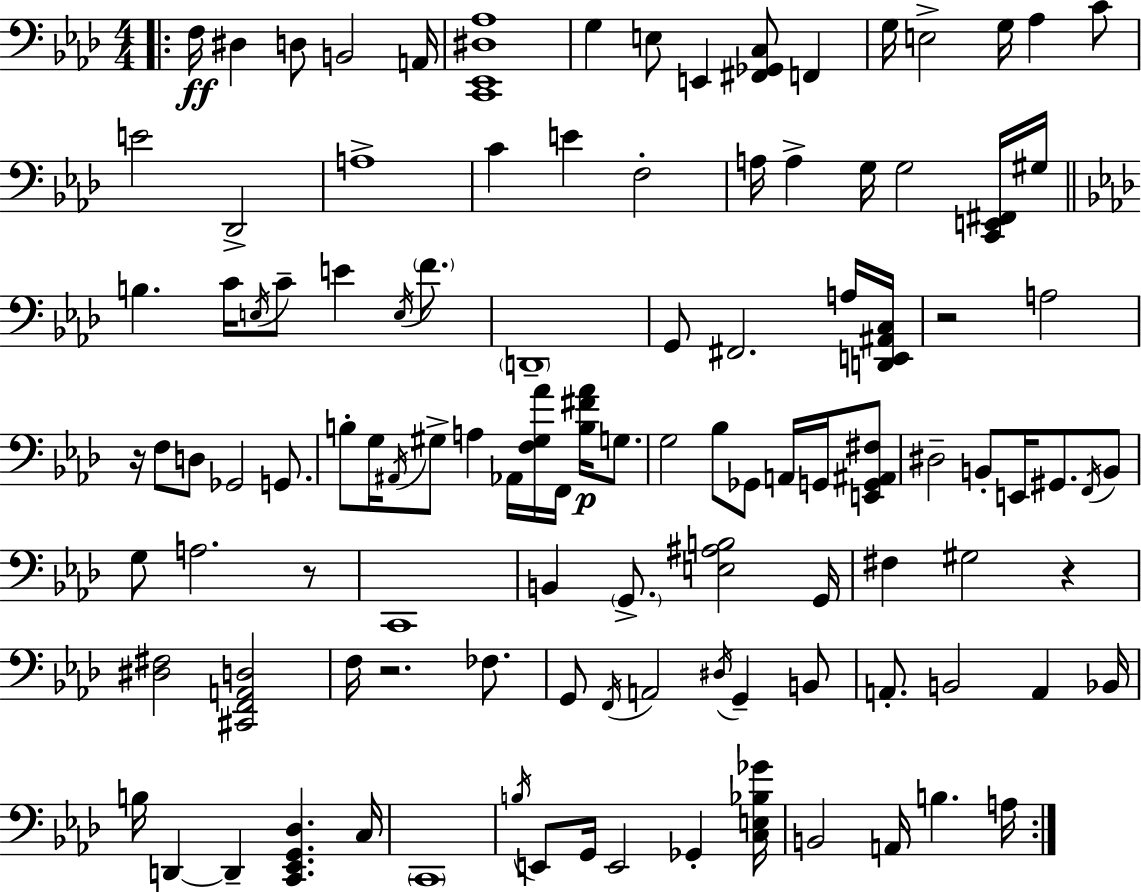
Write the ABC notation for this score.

X:1
T:
M:4/4
L:1/8
K:Ab clef=bass
|: !ff!F,/2 ^D,2 =D, =B,,4 =A,,/2 | [C,,E,,^D,A,]8 | G,2 =E, =E,,2 [^F,,_G,,C,] =F,,2 | G,/2 !accent!=E,4 G,/2 A,2 C |
=E4 !accent!D,,4 | !accent!=A,8 | C2 =E2 .F,4 | =A,/2 !accent!=A,2 G,/2 G,4 [C,,=E,,^F,,]/2 ^G,/2 ||
K:Ab clef=bass
=B,3 C/2 {/=E,/2} !tenuto!C =E2 {/=E,/2} F3/2 | !tenuto!=D,,8 | G,, ^F,,6 =A,/2 [=D,,=E,,^A,,C,]/2 | z4 =A,4 |
z/2 F, =D, _G,,4 =G,,3/2 | .=B, G,/2 {/^A,,/2} !accent!^G, =A,2 _A,,/2 [F,^G,_A]/2 F,,/2 !p![=B,^F_A]/2 =G,3/2 | G,4 B, _G,, =A,,/2 =G,,/2 [=E,,=G,,^A,,^F,] | !tenuto!^D,4 .=B,, =E,,/2 ^G,,3/2 {/F,,/2} =B,, |
G, =A,6 z | C,,8 | =B,,2 !accent!G,,3/2 [=E,^A,=B,]4 G,,/2 | ^F,2 ^G,4 z2 |
[^D,^F,]4 [^C,,=F,,=A,,=D,]4 | F,/2 z6 _F,3/2 | G,, {/F,,/2} =A,,4 {/^D,/2} !tenuto!G,,2 =B,, | .=A,,3/2 =B,,4 =A,,2 _B,,/2 |
=B,/2 =D,,2- !tenuto!=D,,2 [C,,E,,G,,_D,]3 C,/2 | C,,8 | {/=B,/2} =E,, G,,/2 =E,,4 ._G,,2 [C,=E,_B,_G]/2 | =B,,4 =A,,/2 =B,3 =A,/2 :|